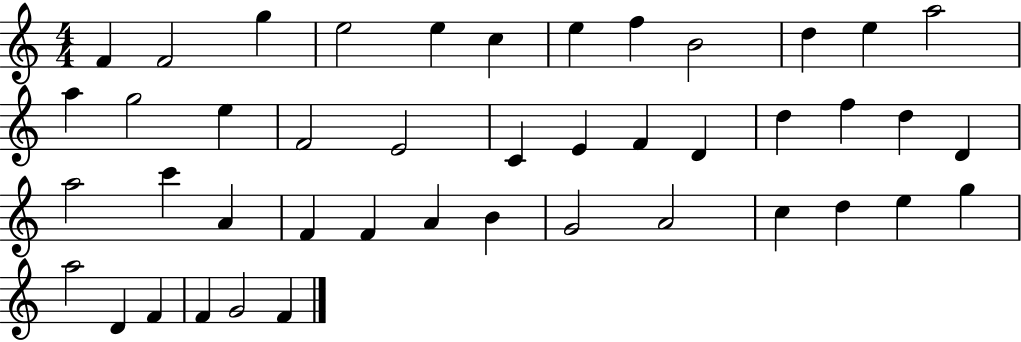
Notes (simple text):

F4/q F4/h G5/q E5/h E5/q C5/q E5/q F5/q B4/h D5/q E5/q A5/h A5/q G5/h E5/q F4/h E4/h C4/q E4/q F4/q D4/q D5/q F5/q D5/q D4/q A5/h C6/q A4/q F4/q F4/q A4/q B4/q G4/h A4/h C5/q D5/q E5/q G5/q A5/h D4/q F4/q F4/q G4/h F4/q